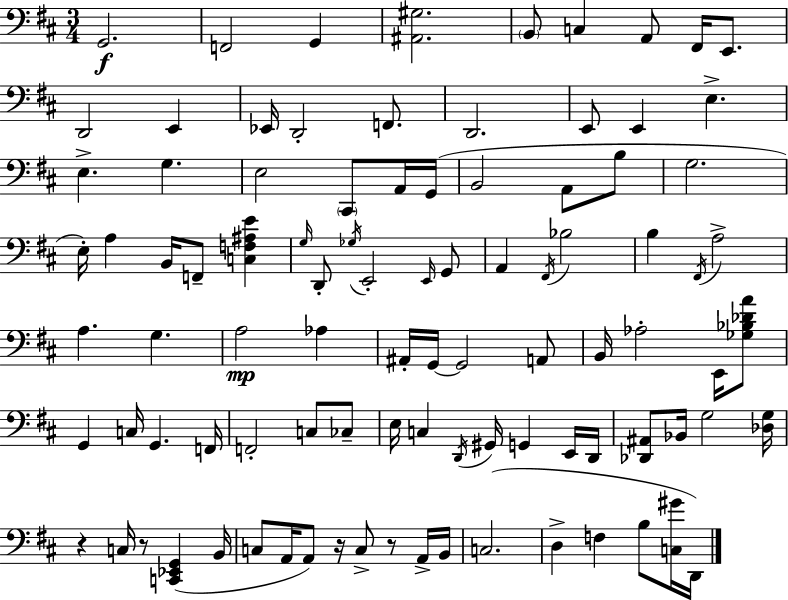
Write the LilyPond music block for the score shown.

{
  \clef bass
  \numericTimeSignature
  \time 3/4
  \key d \major
  g,2.\f | f,2 g,4 | <ais, gis>2. | \parenthesize b,8 c4 a,8 fis,16 e,8. | \break d,2 e,4 | ees,16 d,2-. f,8. | d,2. | e,8 e,4 e4.-> | \break e4.-> g4. | e2 \parenthesize cis,8 a,16 g,16( | b,2 a,8 b8 | g2. | \break e16-.) a4 b,16 f,8-- <c f ais e'>4 | \grace { g16 } d,8-. \acciaccatura { ges16 } e,2-. \grace { e,16 } g,8 | a,4 \acciaccatura { fis,16 } bes2 | b4 \acciaccatura { fis,16 } a2-> | \break a4. g4. | a2\mp aes4 | ais,16-. g,16~ g,2 a,8 | b,16 aes2-. e,16 <ges bes des' a'>8 | \break g,4 c16 g,4. f,16 | f,2-. c8 ces8-- | e16 c4 \acciaccatura { d,16 } gis,16 g,4 e,16 d,16 | <des, ais,>8 bes,16 g2 <des g>16 | \break r4 c16 r8 <c, ees, g,>4( b,16 | c8 a,16 a,8) r16 c8-> r8 a,16-> b,16 | c2.( | d4-> f4 b8 <c gis'>16 d,16) | \break \bar "|."
}